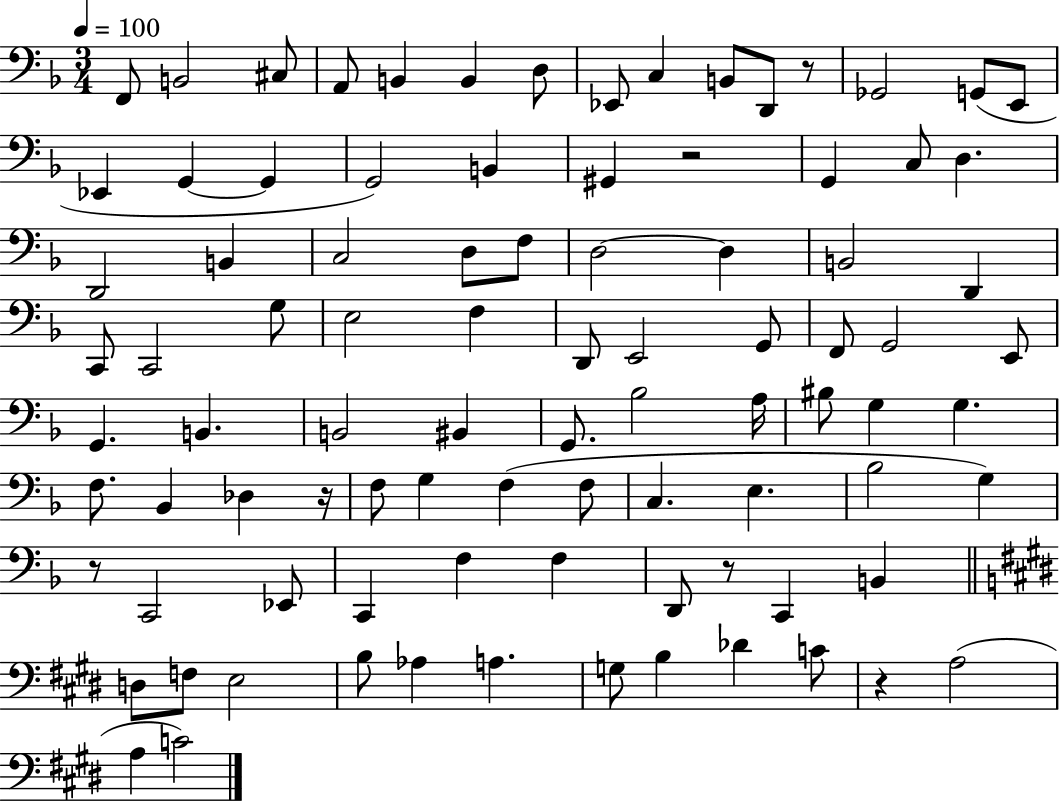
X:1
T:
M:3/4
L:1/8
Q:1/4=100
K:F clef=bass
F,, =B,,4 ^C, | A,, =B,,2 =B,,2 D, | _E,, C,2 =B,, D,, z | _G,,4 (=G,, E,, |
_E,,2 G,,2- G,,2 | G,,4) =B,,2 | ^G,,2 z4 | G,,2 C, D,3 |
D,,4 =B,,2 | C,4 D, F, | D,4- D,2 | =B,,4 D,,2 |
C,, C,,4 G, | E,4 F,2 | D,, E,,4 G,, | F,, G,,4 E,, |
G,,3 =B,,3 | =B,,4 ^B,,2 | G,,3/2 B,4 A,/2 | ^B, G,2 G,3 |
F,3/2 B,,2 _D,2 z/2 | F, G,2 (F,2 F, | C,3 E,3 | B,4 G,2) |
z C,,4 _E,, | C,,2 F,2 F,2 | D,, z C,,2 =B,,2 ||
K:E clef=bass
=D, =F, E,4 | B, _A,2 =A,3 | =G, B,2 _D2 =C | z2 (A,4 |
A,2 =C4) |]